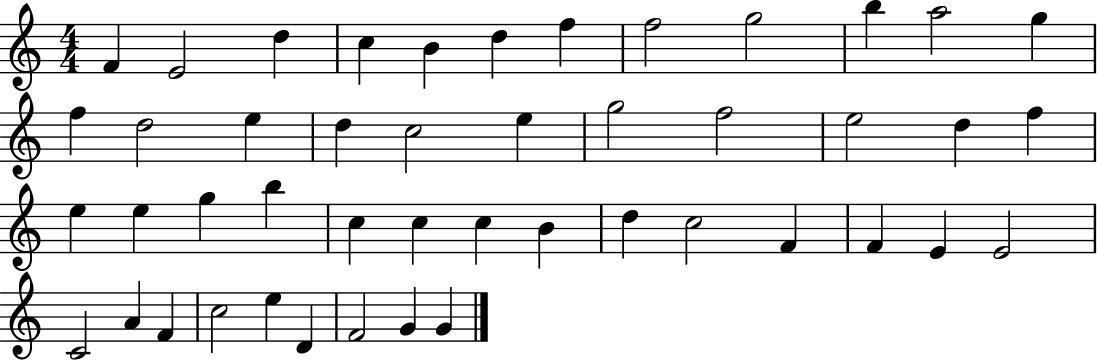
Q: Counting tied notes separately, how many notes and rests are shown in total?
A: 46